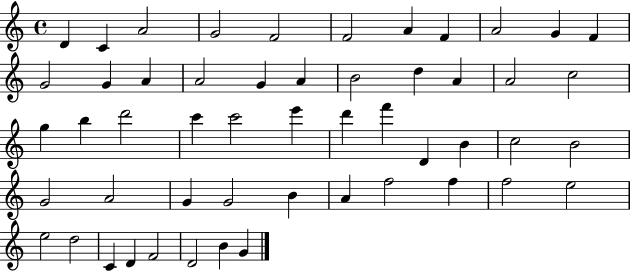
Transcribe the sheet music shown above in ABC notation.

X:1
T:
M:C
L:1/8
K:C
D2 C2 A4 | G4 F4 | F4 A2 F2 | A4 G2 F2 |
G4 G2 A2 | A4 G2 A2 | B4 d2 A2 | A4 c4 |
g2 b2 d'4 | c'2 c'4 e'2 | d'2 f'2 D2 B2 | c4 B4 |
G4 A4 | G2 G4 B2 | A2 f4 f2 | f4 e4 |
e4 d4 | C2 D2 F4 | D4 B2 G2 |]